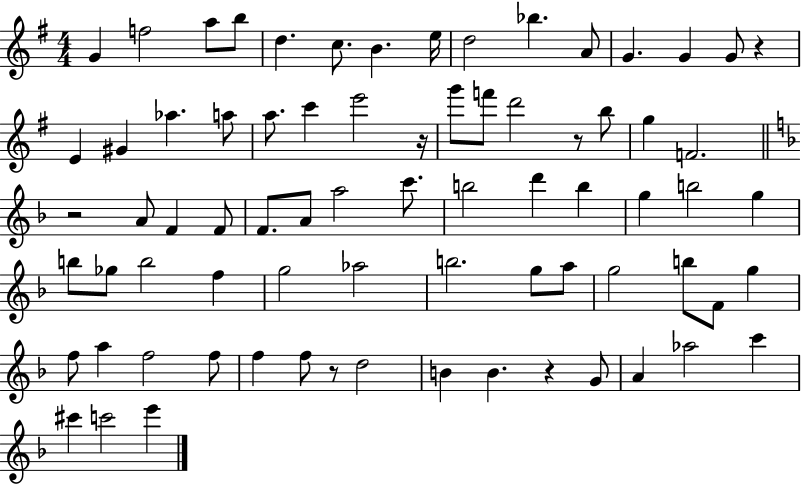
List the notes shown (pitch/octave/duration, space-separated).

G4/q F5/h A5/e B5/e D5/q. C5/e. B4/q. E5/s D5/h Bb5/q. A4/e G4/q. G4/q G4/e R/q E4/q G#4/q Ab5/q. A5/e A5/e. C6/q E6/h R/s G6/e F6/e D6/h R/e B5/e G5/q F4/h. R/h A4/e F4/q F4/e F4/e. A4/e A5/h C6/e. B5/h D6/q B5/q G5/q B5/h G5/q B5/e Gb5/e B5/h F5/q G5/h Ab5/h B5/h. G5/e A5/e G5/h B5/e F4/e G5/q F5/e A5/q F5/h F5/e F5/q F5/e R/e D5/h B4/q B4/q. R/q G4/e A4/q Ab5/h C6/q C#6/q C6/h E6/q